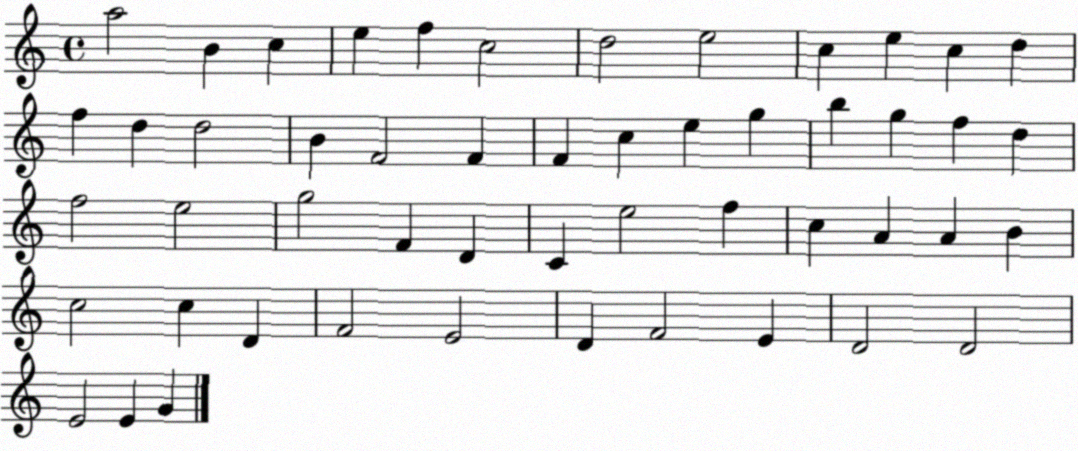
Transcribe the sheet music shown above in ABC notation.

X:1
T:
M:C
L:1/8
K:C
a4 B2 c2 | e2 f2 c4 | d4 e4 | c2 e2 c2 d2 |
f2 d2 d4 | B2 F4 F2 | F2 c2 e2 g2 | b2 g2 f2 d2 |
f4 e4 | g4 F2 D2 | C2 e4 f2 | c2 A2 A2 B2 |
c4 c2 D2 | F4 E4 | D2 F4 E2 | D4 D4 |
E4 E2 G2 |]